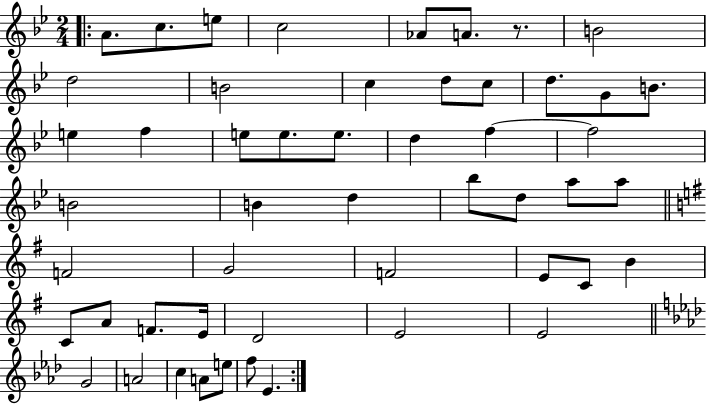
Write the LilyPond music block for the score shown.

{
  \clef treble
  \numericTimeSignature
  \time 2/4
  \key bes \major
  \repeat volta 2 { \bar ".|:" a'8. c''8. e''8 | c''2 | aes'8 a'8. r8. | b'2 | \break d''2 | b'2 | c''4 d''8 c''8 | d''8. g'8 b'8. | \break e''4 f''4 | e''8 e''8. e''8. | d''4 f''4~ | f''2 | \break b'2 | b'4 d''4 | bes''8 d''8 a''8 a''8 | \bar "||" \break \key g \major f'2 | g'2 | f'2 | e'8 c'8 b'4 | \break c'8 a'8 f'8. e'16 | d'2 | e'2 | e'2 | \break \bar "||" \break \key f \minor g'2 | a'2 | c''4 a'8 e''8 | f''8 ees'4. | \break }
}